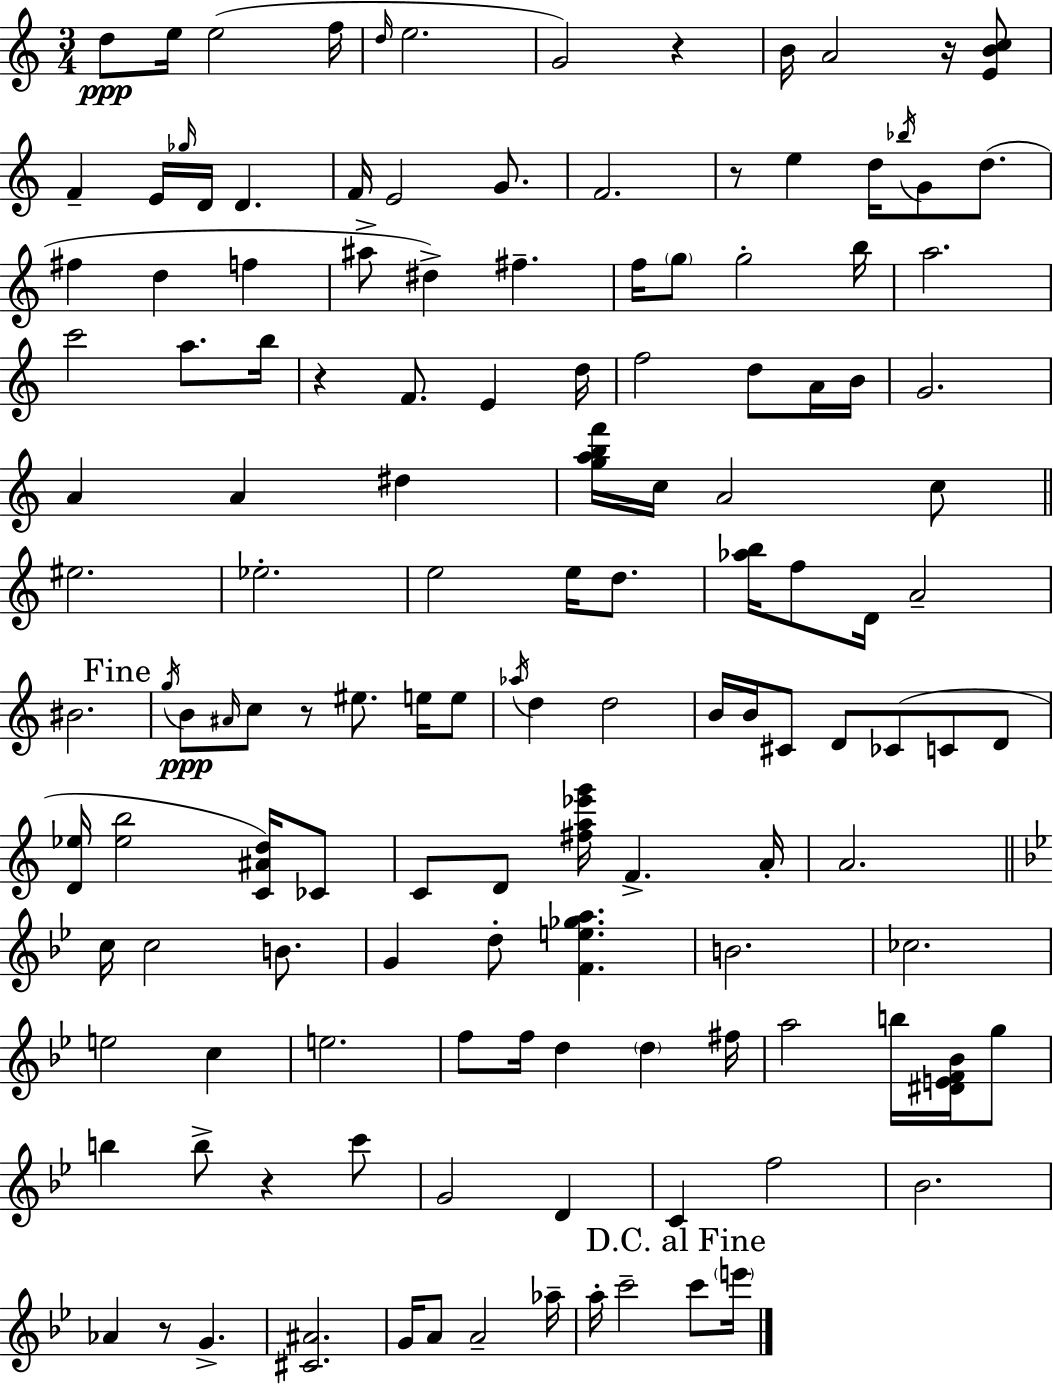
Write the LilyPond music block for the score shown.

{
  \clef treble
  \numericTimeSignature
  \time 3/4
  \key a \minor
  d''8\ppp e''16 e''2( f''16 | \grace { d''16 } e''2. | g'2) r4 | b'16 a'2 r16 <e' b' c''>8 | \break f'4-- e'16 \grace { ges''16 } d'16 d'4. | f'16 e'2 g'8. | f'2. | r8 e''4 d''16 \acciaccatura { bes''16 } g'8 d''8.( | \break fis''4 d''4 f''4 | ais''8-> dis''4->) fis''4.-- | f''16 \parenthesize g''8 g''2-. b''16 | a''2. | \break c'''2 a''8. b''16 | r4 f'8. e'4 d''16 | f''2 d''8 a'16 b'16 | g'2. | \break a'4 a'4 dis''4 | <g'' a'' b'' f'''>16 c''16 a'2 c''8 | \bar "||" \break \key c \major eis''2. | ees''2.-. | e''2 e''16 d''8. | <aes'' b''>16 f''8 d'16 a'2-- | \break bis'2. | \once \override Score.RehearsalMark.break-visibility = #begin-of-line-invisible \once \override Score.RehearsalMark.self-alignment-X = #RIGHT \mark "Fine" \acciaccatura { g''16 } b'8\ppp \grace { ais'16 } c''8 r8 eis''8. e''16 e''8 | \acciaccatura { aes''16 } d''4 d''2 | b'16 b'16 cis'8 d'8 ces'8( c'8 d'8 | \break <d' ees''>16 <ees'' b''>2 <c' ais' d''>16) ces'8 | c'8 d'8 <fis'' a'' ees''' g'''>16 f'4.-> a'16-. | a'2. | \bar "||" \break \key bes \major c''16 c''2 b'8. | g'4 d''8-. <f' e'' ges'' a''>4. | b'2. | ces''2. | \break e''2 c''4 | e''2. | f''8 f''16 d''4 \parenthesize d''4 fis''16 | a''2 b''16 <dis' e' f' bes'>16 g''8 | \break b''4 b''8-> r4 c'''8 | g'2 d'4 | c'4 f''2 | bes'2. | \break aes'4 r8 g'4.-> | <cis' ais'>2. | g'16 a'8 a'2-- aes''16-- | a''16-. c'''2-- c'''8 \parenthesize e'''16 | \break \once \override Score.RehearsalMark.break-visibility = #begin-of-line-invisible \once \override Score.RehearsalMark.self-alignment-X = #RIGHT \mark "D.C. al Fine" \bar "|."
}